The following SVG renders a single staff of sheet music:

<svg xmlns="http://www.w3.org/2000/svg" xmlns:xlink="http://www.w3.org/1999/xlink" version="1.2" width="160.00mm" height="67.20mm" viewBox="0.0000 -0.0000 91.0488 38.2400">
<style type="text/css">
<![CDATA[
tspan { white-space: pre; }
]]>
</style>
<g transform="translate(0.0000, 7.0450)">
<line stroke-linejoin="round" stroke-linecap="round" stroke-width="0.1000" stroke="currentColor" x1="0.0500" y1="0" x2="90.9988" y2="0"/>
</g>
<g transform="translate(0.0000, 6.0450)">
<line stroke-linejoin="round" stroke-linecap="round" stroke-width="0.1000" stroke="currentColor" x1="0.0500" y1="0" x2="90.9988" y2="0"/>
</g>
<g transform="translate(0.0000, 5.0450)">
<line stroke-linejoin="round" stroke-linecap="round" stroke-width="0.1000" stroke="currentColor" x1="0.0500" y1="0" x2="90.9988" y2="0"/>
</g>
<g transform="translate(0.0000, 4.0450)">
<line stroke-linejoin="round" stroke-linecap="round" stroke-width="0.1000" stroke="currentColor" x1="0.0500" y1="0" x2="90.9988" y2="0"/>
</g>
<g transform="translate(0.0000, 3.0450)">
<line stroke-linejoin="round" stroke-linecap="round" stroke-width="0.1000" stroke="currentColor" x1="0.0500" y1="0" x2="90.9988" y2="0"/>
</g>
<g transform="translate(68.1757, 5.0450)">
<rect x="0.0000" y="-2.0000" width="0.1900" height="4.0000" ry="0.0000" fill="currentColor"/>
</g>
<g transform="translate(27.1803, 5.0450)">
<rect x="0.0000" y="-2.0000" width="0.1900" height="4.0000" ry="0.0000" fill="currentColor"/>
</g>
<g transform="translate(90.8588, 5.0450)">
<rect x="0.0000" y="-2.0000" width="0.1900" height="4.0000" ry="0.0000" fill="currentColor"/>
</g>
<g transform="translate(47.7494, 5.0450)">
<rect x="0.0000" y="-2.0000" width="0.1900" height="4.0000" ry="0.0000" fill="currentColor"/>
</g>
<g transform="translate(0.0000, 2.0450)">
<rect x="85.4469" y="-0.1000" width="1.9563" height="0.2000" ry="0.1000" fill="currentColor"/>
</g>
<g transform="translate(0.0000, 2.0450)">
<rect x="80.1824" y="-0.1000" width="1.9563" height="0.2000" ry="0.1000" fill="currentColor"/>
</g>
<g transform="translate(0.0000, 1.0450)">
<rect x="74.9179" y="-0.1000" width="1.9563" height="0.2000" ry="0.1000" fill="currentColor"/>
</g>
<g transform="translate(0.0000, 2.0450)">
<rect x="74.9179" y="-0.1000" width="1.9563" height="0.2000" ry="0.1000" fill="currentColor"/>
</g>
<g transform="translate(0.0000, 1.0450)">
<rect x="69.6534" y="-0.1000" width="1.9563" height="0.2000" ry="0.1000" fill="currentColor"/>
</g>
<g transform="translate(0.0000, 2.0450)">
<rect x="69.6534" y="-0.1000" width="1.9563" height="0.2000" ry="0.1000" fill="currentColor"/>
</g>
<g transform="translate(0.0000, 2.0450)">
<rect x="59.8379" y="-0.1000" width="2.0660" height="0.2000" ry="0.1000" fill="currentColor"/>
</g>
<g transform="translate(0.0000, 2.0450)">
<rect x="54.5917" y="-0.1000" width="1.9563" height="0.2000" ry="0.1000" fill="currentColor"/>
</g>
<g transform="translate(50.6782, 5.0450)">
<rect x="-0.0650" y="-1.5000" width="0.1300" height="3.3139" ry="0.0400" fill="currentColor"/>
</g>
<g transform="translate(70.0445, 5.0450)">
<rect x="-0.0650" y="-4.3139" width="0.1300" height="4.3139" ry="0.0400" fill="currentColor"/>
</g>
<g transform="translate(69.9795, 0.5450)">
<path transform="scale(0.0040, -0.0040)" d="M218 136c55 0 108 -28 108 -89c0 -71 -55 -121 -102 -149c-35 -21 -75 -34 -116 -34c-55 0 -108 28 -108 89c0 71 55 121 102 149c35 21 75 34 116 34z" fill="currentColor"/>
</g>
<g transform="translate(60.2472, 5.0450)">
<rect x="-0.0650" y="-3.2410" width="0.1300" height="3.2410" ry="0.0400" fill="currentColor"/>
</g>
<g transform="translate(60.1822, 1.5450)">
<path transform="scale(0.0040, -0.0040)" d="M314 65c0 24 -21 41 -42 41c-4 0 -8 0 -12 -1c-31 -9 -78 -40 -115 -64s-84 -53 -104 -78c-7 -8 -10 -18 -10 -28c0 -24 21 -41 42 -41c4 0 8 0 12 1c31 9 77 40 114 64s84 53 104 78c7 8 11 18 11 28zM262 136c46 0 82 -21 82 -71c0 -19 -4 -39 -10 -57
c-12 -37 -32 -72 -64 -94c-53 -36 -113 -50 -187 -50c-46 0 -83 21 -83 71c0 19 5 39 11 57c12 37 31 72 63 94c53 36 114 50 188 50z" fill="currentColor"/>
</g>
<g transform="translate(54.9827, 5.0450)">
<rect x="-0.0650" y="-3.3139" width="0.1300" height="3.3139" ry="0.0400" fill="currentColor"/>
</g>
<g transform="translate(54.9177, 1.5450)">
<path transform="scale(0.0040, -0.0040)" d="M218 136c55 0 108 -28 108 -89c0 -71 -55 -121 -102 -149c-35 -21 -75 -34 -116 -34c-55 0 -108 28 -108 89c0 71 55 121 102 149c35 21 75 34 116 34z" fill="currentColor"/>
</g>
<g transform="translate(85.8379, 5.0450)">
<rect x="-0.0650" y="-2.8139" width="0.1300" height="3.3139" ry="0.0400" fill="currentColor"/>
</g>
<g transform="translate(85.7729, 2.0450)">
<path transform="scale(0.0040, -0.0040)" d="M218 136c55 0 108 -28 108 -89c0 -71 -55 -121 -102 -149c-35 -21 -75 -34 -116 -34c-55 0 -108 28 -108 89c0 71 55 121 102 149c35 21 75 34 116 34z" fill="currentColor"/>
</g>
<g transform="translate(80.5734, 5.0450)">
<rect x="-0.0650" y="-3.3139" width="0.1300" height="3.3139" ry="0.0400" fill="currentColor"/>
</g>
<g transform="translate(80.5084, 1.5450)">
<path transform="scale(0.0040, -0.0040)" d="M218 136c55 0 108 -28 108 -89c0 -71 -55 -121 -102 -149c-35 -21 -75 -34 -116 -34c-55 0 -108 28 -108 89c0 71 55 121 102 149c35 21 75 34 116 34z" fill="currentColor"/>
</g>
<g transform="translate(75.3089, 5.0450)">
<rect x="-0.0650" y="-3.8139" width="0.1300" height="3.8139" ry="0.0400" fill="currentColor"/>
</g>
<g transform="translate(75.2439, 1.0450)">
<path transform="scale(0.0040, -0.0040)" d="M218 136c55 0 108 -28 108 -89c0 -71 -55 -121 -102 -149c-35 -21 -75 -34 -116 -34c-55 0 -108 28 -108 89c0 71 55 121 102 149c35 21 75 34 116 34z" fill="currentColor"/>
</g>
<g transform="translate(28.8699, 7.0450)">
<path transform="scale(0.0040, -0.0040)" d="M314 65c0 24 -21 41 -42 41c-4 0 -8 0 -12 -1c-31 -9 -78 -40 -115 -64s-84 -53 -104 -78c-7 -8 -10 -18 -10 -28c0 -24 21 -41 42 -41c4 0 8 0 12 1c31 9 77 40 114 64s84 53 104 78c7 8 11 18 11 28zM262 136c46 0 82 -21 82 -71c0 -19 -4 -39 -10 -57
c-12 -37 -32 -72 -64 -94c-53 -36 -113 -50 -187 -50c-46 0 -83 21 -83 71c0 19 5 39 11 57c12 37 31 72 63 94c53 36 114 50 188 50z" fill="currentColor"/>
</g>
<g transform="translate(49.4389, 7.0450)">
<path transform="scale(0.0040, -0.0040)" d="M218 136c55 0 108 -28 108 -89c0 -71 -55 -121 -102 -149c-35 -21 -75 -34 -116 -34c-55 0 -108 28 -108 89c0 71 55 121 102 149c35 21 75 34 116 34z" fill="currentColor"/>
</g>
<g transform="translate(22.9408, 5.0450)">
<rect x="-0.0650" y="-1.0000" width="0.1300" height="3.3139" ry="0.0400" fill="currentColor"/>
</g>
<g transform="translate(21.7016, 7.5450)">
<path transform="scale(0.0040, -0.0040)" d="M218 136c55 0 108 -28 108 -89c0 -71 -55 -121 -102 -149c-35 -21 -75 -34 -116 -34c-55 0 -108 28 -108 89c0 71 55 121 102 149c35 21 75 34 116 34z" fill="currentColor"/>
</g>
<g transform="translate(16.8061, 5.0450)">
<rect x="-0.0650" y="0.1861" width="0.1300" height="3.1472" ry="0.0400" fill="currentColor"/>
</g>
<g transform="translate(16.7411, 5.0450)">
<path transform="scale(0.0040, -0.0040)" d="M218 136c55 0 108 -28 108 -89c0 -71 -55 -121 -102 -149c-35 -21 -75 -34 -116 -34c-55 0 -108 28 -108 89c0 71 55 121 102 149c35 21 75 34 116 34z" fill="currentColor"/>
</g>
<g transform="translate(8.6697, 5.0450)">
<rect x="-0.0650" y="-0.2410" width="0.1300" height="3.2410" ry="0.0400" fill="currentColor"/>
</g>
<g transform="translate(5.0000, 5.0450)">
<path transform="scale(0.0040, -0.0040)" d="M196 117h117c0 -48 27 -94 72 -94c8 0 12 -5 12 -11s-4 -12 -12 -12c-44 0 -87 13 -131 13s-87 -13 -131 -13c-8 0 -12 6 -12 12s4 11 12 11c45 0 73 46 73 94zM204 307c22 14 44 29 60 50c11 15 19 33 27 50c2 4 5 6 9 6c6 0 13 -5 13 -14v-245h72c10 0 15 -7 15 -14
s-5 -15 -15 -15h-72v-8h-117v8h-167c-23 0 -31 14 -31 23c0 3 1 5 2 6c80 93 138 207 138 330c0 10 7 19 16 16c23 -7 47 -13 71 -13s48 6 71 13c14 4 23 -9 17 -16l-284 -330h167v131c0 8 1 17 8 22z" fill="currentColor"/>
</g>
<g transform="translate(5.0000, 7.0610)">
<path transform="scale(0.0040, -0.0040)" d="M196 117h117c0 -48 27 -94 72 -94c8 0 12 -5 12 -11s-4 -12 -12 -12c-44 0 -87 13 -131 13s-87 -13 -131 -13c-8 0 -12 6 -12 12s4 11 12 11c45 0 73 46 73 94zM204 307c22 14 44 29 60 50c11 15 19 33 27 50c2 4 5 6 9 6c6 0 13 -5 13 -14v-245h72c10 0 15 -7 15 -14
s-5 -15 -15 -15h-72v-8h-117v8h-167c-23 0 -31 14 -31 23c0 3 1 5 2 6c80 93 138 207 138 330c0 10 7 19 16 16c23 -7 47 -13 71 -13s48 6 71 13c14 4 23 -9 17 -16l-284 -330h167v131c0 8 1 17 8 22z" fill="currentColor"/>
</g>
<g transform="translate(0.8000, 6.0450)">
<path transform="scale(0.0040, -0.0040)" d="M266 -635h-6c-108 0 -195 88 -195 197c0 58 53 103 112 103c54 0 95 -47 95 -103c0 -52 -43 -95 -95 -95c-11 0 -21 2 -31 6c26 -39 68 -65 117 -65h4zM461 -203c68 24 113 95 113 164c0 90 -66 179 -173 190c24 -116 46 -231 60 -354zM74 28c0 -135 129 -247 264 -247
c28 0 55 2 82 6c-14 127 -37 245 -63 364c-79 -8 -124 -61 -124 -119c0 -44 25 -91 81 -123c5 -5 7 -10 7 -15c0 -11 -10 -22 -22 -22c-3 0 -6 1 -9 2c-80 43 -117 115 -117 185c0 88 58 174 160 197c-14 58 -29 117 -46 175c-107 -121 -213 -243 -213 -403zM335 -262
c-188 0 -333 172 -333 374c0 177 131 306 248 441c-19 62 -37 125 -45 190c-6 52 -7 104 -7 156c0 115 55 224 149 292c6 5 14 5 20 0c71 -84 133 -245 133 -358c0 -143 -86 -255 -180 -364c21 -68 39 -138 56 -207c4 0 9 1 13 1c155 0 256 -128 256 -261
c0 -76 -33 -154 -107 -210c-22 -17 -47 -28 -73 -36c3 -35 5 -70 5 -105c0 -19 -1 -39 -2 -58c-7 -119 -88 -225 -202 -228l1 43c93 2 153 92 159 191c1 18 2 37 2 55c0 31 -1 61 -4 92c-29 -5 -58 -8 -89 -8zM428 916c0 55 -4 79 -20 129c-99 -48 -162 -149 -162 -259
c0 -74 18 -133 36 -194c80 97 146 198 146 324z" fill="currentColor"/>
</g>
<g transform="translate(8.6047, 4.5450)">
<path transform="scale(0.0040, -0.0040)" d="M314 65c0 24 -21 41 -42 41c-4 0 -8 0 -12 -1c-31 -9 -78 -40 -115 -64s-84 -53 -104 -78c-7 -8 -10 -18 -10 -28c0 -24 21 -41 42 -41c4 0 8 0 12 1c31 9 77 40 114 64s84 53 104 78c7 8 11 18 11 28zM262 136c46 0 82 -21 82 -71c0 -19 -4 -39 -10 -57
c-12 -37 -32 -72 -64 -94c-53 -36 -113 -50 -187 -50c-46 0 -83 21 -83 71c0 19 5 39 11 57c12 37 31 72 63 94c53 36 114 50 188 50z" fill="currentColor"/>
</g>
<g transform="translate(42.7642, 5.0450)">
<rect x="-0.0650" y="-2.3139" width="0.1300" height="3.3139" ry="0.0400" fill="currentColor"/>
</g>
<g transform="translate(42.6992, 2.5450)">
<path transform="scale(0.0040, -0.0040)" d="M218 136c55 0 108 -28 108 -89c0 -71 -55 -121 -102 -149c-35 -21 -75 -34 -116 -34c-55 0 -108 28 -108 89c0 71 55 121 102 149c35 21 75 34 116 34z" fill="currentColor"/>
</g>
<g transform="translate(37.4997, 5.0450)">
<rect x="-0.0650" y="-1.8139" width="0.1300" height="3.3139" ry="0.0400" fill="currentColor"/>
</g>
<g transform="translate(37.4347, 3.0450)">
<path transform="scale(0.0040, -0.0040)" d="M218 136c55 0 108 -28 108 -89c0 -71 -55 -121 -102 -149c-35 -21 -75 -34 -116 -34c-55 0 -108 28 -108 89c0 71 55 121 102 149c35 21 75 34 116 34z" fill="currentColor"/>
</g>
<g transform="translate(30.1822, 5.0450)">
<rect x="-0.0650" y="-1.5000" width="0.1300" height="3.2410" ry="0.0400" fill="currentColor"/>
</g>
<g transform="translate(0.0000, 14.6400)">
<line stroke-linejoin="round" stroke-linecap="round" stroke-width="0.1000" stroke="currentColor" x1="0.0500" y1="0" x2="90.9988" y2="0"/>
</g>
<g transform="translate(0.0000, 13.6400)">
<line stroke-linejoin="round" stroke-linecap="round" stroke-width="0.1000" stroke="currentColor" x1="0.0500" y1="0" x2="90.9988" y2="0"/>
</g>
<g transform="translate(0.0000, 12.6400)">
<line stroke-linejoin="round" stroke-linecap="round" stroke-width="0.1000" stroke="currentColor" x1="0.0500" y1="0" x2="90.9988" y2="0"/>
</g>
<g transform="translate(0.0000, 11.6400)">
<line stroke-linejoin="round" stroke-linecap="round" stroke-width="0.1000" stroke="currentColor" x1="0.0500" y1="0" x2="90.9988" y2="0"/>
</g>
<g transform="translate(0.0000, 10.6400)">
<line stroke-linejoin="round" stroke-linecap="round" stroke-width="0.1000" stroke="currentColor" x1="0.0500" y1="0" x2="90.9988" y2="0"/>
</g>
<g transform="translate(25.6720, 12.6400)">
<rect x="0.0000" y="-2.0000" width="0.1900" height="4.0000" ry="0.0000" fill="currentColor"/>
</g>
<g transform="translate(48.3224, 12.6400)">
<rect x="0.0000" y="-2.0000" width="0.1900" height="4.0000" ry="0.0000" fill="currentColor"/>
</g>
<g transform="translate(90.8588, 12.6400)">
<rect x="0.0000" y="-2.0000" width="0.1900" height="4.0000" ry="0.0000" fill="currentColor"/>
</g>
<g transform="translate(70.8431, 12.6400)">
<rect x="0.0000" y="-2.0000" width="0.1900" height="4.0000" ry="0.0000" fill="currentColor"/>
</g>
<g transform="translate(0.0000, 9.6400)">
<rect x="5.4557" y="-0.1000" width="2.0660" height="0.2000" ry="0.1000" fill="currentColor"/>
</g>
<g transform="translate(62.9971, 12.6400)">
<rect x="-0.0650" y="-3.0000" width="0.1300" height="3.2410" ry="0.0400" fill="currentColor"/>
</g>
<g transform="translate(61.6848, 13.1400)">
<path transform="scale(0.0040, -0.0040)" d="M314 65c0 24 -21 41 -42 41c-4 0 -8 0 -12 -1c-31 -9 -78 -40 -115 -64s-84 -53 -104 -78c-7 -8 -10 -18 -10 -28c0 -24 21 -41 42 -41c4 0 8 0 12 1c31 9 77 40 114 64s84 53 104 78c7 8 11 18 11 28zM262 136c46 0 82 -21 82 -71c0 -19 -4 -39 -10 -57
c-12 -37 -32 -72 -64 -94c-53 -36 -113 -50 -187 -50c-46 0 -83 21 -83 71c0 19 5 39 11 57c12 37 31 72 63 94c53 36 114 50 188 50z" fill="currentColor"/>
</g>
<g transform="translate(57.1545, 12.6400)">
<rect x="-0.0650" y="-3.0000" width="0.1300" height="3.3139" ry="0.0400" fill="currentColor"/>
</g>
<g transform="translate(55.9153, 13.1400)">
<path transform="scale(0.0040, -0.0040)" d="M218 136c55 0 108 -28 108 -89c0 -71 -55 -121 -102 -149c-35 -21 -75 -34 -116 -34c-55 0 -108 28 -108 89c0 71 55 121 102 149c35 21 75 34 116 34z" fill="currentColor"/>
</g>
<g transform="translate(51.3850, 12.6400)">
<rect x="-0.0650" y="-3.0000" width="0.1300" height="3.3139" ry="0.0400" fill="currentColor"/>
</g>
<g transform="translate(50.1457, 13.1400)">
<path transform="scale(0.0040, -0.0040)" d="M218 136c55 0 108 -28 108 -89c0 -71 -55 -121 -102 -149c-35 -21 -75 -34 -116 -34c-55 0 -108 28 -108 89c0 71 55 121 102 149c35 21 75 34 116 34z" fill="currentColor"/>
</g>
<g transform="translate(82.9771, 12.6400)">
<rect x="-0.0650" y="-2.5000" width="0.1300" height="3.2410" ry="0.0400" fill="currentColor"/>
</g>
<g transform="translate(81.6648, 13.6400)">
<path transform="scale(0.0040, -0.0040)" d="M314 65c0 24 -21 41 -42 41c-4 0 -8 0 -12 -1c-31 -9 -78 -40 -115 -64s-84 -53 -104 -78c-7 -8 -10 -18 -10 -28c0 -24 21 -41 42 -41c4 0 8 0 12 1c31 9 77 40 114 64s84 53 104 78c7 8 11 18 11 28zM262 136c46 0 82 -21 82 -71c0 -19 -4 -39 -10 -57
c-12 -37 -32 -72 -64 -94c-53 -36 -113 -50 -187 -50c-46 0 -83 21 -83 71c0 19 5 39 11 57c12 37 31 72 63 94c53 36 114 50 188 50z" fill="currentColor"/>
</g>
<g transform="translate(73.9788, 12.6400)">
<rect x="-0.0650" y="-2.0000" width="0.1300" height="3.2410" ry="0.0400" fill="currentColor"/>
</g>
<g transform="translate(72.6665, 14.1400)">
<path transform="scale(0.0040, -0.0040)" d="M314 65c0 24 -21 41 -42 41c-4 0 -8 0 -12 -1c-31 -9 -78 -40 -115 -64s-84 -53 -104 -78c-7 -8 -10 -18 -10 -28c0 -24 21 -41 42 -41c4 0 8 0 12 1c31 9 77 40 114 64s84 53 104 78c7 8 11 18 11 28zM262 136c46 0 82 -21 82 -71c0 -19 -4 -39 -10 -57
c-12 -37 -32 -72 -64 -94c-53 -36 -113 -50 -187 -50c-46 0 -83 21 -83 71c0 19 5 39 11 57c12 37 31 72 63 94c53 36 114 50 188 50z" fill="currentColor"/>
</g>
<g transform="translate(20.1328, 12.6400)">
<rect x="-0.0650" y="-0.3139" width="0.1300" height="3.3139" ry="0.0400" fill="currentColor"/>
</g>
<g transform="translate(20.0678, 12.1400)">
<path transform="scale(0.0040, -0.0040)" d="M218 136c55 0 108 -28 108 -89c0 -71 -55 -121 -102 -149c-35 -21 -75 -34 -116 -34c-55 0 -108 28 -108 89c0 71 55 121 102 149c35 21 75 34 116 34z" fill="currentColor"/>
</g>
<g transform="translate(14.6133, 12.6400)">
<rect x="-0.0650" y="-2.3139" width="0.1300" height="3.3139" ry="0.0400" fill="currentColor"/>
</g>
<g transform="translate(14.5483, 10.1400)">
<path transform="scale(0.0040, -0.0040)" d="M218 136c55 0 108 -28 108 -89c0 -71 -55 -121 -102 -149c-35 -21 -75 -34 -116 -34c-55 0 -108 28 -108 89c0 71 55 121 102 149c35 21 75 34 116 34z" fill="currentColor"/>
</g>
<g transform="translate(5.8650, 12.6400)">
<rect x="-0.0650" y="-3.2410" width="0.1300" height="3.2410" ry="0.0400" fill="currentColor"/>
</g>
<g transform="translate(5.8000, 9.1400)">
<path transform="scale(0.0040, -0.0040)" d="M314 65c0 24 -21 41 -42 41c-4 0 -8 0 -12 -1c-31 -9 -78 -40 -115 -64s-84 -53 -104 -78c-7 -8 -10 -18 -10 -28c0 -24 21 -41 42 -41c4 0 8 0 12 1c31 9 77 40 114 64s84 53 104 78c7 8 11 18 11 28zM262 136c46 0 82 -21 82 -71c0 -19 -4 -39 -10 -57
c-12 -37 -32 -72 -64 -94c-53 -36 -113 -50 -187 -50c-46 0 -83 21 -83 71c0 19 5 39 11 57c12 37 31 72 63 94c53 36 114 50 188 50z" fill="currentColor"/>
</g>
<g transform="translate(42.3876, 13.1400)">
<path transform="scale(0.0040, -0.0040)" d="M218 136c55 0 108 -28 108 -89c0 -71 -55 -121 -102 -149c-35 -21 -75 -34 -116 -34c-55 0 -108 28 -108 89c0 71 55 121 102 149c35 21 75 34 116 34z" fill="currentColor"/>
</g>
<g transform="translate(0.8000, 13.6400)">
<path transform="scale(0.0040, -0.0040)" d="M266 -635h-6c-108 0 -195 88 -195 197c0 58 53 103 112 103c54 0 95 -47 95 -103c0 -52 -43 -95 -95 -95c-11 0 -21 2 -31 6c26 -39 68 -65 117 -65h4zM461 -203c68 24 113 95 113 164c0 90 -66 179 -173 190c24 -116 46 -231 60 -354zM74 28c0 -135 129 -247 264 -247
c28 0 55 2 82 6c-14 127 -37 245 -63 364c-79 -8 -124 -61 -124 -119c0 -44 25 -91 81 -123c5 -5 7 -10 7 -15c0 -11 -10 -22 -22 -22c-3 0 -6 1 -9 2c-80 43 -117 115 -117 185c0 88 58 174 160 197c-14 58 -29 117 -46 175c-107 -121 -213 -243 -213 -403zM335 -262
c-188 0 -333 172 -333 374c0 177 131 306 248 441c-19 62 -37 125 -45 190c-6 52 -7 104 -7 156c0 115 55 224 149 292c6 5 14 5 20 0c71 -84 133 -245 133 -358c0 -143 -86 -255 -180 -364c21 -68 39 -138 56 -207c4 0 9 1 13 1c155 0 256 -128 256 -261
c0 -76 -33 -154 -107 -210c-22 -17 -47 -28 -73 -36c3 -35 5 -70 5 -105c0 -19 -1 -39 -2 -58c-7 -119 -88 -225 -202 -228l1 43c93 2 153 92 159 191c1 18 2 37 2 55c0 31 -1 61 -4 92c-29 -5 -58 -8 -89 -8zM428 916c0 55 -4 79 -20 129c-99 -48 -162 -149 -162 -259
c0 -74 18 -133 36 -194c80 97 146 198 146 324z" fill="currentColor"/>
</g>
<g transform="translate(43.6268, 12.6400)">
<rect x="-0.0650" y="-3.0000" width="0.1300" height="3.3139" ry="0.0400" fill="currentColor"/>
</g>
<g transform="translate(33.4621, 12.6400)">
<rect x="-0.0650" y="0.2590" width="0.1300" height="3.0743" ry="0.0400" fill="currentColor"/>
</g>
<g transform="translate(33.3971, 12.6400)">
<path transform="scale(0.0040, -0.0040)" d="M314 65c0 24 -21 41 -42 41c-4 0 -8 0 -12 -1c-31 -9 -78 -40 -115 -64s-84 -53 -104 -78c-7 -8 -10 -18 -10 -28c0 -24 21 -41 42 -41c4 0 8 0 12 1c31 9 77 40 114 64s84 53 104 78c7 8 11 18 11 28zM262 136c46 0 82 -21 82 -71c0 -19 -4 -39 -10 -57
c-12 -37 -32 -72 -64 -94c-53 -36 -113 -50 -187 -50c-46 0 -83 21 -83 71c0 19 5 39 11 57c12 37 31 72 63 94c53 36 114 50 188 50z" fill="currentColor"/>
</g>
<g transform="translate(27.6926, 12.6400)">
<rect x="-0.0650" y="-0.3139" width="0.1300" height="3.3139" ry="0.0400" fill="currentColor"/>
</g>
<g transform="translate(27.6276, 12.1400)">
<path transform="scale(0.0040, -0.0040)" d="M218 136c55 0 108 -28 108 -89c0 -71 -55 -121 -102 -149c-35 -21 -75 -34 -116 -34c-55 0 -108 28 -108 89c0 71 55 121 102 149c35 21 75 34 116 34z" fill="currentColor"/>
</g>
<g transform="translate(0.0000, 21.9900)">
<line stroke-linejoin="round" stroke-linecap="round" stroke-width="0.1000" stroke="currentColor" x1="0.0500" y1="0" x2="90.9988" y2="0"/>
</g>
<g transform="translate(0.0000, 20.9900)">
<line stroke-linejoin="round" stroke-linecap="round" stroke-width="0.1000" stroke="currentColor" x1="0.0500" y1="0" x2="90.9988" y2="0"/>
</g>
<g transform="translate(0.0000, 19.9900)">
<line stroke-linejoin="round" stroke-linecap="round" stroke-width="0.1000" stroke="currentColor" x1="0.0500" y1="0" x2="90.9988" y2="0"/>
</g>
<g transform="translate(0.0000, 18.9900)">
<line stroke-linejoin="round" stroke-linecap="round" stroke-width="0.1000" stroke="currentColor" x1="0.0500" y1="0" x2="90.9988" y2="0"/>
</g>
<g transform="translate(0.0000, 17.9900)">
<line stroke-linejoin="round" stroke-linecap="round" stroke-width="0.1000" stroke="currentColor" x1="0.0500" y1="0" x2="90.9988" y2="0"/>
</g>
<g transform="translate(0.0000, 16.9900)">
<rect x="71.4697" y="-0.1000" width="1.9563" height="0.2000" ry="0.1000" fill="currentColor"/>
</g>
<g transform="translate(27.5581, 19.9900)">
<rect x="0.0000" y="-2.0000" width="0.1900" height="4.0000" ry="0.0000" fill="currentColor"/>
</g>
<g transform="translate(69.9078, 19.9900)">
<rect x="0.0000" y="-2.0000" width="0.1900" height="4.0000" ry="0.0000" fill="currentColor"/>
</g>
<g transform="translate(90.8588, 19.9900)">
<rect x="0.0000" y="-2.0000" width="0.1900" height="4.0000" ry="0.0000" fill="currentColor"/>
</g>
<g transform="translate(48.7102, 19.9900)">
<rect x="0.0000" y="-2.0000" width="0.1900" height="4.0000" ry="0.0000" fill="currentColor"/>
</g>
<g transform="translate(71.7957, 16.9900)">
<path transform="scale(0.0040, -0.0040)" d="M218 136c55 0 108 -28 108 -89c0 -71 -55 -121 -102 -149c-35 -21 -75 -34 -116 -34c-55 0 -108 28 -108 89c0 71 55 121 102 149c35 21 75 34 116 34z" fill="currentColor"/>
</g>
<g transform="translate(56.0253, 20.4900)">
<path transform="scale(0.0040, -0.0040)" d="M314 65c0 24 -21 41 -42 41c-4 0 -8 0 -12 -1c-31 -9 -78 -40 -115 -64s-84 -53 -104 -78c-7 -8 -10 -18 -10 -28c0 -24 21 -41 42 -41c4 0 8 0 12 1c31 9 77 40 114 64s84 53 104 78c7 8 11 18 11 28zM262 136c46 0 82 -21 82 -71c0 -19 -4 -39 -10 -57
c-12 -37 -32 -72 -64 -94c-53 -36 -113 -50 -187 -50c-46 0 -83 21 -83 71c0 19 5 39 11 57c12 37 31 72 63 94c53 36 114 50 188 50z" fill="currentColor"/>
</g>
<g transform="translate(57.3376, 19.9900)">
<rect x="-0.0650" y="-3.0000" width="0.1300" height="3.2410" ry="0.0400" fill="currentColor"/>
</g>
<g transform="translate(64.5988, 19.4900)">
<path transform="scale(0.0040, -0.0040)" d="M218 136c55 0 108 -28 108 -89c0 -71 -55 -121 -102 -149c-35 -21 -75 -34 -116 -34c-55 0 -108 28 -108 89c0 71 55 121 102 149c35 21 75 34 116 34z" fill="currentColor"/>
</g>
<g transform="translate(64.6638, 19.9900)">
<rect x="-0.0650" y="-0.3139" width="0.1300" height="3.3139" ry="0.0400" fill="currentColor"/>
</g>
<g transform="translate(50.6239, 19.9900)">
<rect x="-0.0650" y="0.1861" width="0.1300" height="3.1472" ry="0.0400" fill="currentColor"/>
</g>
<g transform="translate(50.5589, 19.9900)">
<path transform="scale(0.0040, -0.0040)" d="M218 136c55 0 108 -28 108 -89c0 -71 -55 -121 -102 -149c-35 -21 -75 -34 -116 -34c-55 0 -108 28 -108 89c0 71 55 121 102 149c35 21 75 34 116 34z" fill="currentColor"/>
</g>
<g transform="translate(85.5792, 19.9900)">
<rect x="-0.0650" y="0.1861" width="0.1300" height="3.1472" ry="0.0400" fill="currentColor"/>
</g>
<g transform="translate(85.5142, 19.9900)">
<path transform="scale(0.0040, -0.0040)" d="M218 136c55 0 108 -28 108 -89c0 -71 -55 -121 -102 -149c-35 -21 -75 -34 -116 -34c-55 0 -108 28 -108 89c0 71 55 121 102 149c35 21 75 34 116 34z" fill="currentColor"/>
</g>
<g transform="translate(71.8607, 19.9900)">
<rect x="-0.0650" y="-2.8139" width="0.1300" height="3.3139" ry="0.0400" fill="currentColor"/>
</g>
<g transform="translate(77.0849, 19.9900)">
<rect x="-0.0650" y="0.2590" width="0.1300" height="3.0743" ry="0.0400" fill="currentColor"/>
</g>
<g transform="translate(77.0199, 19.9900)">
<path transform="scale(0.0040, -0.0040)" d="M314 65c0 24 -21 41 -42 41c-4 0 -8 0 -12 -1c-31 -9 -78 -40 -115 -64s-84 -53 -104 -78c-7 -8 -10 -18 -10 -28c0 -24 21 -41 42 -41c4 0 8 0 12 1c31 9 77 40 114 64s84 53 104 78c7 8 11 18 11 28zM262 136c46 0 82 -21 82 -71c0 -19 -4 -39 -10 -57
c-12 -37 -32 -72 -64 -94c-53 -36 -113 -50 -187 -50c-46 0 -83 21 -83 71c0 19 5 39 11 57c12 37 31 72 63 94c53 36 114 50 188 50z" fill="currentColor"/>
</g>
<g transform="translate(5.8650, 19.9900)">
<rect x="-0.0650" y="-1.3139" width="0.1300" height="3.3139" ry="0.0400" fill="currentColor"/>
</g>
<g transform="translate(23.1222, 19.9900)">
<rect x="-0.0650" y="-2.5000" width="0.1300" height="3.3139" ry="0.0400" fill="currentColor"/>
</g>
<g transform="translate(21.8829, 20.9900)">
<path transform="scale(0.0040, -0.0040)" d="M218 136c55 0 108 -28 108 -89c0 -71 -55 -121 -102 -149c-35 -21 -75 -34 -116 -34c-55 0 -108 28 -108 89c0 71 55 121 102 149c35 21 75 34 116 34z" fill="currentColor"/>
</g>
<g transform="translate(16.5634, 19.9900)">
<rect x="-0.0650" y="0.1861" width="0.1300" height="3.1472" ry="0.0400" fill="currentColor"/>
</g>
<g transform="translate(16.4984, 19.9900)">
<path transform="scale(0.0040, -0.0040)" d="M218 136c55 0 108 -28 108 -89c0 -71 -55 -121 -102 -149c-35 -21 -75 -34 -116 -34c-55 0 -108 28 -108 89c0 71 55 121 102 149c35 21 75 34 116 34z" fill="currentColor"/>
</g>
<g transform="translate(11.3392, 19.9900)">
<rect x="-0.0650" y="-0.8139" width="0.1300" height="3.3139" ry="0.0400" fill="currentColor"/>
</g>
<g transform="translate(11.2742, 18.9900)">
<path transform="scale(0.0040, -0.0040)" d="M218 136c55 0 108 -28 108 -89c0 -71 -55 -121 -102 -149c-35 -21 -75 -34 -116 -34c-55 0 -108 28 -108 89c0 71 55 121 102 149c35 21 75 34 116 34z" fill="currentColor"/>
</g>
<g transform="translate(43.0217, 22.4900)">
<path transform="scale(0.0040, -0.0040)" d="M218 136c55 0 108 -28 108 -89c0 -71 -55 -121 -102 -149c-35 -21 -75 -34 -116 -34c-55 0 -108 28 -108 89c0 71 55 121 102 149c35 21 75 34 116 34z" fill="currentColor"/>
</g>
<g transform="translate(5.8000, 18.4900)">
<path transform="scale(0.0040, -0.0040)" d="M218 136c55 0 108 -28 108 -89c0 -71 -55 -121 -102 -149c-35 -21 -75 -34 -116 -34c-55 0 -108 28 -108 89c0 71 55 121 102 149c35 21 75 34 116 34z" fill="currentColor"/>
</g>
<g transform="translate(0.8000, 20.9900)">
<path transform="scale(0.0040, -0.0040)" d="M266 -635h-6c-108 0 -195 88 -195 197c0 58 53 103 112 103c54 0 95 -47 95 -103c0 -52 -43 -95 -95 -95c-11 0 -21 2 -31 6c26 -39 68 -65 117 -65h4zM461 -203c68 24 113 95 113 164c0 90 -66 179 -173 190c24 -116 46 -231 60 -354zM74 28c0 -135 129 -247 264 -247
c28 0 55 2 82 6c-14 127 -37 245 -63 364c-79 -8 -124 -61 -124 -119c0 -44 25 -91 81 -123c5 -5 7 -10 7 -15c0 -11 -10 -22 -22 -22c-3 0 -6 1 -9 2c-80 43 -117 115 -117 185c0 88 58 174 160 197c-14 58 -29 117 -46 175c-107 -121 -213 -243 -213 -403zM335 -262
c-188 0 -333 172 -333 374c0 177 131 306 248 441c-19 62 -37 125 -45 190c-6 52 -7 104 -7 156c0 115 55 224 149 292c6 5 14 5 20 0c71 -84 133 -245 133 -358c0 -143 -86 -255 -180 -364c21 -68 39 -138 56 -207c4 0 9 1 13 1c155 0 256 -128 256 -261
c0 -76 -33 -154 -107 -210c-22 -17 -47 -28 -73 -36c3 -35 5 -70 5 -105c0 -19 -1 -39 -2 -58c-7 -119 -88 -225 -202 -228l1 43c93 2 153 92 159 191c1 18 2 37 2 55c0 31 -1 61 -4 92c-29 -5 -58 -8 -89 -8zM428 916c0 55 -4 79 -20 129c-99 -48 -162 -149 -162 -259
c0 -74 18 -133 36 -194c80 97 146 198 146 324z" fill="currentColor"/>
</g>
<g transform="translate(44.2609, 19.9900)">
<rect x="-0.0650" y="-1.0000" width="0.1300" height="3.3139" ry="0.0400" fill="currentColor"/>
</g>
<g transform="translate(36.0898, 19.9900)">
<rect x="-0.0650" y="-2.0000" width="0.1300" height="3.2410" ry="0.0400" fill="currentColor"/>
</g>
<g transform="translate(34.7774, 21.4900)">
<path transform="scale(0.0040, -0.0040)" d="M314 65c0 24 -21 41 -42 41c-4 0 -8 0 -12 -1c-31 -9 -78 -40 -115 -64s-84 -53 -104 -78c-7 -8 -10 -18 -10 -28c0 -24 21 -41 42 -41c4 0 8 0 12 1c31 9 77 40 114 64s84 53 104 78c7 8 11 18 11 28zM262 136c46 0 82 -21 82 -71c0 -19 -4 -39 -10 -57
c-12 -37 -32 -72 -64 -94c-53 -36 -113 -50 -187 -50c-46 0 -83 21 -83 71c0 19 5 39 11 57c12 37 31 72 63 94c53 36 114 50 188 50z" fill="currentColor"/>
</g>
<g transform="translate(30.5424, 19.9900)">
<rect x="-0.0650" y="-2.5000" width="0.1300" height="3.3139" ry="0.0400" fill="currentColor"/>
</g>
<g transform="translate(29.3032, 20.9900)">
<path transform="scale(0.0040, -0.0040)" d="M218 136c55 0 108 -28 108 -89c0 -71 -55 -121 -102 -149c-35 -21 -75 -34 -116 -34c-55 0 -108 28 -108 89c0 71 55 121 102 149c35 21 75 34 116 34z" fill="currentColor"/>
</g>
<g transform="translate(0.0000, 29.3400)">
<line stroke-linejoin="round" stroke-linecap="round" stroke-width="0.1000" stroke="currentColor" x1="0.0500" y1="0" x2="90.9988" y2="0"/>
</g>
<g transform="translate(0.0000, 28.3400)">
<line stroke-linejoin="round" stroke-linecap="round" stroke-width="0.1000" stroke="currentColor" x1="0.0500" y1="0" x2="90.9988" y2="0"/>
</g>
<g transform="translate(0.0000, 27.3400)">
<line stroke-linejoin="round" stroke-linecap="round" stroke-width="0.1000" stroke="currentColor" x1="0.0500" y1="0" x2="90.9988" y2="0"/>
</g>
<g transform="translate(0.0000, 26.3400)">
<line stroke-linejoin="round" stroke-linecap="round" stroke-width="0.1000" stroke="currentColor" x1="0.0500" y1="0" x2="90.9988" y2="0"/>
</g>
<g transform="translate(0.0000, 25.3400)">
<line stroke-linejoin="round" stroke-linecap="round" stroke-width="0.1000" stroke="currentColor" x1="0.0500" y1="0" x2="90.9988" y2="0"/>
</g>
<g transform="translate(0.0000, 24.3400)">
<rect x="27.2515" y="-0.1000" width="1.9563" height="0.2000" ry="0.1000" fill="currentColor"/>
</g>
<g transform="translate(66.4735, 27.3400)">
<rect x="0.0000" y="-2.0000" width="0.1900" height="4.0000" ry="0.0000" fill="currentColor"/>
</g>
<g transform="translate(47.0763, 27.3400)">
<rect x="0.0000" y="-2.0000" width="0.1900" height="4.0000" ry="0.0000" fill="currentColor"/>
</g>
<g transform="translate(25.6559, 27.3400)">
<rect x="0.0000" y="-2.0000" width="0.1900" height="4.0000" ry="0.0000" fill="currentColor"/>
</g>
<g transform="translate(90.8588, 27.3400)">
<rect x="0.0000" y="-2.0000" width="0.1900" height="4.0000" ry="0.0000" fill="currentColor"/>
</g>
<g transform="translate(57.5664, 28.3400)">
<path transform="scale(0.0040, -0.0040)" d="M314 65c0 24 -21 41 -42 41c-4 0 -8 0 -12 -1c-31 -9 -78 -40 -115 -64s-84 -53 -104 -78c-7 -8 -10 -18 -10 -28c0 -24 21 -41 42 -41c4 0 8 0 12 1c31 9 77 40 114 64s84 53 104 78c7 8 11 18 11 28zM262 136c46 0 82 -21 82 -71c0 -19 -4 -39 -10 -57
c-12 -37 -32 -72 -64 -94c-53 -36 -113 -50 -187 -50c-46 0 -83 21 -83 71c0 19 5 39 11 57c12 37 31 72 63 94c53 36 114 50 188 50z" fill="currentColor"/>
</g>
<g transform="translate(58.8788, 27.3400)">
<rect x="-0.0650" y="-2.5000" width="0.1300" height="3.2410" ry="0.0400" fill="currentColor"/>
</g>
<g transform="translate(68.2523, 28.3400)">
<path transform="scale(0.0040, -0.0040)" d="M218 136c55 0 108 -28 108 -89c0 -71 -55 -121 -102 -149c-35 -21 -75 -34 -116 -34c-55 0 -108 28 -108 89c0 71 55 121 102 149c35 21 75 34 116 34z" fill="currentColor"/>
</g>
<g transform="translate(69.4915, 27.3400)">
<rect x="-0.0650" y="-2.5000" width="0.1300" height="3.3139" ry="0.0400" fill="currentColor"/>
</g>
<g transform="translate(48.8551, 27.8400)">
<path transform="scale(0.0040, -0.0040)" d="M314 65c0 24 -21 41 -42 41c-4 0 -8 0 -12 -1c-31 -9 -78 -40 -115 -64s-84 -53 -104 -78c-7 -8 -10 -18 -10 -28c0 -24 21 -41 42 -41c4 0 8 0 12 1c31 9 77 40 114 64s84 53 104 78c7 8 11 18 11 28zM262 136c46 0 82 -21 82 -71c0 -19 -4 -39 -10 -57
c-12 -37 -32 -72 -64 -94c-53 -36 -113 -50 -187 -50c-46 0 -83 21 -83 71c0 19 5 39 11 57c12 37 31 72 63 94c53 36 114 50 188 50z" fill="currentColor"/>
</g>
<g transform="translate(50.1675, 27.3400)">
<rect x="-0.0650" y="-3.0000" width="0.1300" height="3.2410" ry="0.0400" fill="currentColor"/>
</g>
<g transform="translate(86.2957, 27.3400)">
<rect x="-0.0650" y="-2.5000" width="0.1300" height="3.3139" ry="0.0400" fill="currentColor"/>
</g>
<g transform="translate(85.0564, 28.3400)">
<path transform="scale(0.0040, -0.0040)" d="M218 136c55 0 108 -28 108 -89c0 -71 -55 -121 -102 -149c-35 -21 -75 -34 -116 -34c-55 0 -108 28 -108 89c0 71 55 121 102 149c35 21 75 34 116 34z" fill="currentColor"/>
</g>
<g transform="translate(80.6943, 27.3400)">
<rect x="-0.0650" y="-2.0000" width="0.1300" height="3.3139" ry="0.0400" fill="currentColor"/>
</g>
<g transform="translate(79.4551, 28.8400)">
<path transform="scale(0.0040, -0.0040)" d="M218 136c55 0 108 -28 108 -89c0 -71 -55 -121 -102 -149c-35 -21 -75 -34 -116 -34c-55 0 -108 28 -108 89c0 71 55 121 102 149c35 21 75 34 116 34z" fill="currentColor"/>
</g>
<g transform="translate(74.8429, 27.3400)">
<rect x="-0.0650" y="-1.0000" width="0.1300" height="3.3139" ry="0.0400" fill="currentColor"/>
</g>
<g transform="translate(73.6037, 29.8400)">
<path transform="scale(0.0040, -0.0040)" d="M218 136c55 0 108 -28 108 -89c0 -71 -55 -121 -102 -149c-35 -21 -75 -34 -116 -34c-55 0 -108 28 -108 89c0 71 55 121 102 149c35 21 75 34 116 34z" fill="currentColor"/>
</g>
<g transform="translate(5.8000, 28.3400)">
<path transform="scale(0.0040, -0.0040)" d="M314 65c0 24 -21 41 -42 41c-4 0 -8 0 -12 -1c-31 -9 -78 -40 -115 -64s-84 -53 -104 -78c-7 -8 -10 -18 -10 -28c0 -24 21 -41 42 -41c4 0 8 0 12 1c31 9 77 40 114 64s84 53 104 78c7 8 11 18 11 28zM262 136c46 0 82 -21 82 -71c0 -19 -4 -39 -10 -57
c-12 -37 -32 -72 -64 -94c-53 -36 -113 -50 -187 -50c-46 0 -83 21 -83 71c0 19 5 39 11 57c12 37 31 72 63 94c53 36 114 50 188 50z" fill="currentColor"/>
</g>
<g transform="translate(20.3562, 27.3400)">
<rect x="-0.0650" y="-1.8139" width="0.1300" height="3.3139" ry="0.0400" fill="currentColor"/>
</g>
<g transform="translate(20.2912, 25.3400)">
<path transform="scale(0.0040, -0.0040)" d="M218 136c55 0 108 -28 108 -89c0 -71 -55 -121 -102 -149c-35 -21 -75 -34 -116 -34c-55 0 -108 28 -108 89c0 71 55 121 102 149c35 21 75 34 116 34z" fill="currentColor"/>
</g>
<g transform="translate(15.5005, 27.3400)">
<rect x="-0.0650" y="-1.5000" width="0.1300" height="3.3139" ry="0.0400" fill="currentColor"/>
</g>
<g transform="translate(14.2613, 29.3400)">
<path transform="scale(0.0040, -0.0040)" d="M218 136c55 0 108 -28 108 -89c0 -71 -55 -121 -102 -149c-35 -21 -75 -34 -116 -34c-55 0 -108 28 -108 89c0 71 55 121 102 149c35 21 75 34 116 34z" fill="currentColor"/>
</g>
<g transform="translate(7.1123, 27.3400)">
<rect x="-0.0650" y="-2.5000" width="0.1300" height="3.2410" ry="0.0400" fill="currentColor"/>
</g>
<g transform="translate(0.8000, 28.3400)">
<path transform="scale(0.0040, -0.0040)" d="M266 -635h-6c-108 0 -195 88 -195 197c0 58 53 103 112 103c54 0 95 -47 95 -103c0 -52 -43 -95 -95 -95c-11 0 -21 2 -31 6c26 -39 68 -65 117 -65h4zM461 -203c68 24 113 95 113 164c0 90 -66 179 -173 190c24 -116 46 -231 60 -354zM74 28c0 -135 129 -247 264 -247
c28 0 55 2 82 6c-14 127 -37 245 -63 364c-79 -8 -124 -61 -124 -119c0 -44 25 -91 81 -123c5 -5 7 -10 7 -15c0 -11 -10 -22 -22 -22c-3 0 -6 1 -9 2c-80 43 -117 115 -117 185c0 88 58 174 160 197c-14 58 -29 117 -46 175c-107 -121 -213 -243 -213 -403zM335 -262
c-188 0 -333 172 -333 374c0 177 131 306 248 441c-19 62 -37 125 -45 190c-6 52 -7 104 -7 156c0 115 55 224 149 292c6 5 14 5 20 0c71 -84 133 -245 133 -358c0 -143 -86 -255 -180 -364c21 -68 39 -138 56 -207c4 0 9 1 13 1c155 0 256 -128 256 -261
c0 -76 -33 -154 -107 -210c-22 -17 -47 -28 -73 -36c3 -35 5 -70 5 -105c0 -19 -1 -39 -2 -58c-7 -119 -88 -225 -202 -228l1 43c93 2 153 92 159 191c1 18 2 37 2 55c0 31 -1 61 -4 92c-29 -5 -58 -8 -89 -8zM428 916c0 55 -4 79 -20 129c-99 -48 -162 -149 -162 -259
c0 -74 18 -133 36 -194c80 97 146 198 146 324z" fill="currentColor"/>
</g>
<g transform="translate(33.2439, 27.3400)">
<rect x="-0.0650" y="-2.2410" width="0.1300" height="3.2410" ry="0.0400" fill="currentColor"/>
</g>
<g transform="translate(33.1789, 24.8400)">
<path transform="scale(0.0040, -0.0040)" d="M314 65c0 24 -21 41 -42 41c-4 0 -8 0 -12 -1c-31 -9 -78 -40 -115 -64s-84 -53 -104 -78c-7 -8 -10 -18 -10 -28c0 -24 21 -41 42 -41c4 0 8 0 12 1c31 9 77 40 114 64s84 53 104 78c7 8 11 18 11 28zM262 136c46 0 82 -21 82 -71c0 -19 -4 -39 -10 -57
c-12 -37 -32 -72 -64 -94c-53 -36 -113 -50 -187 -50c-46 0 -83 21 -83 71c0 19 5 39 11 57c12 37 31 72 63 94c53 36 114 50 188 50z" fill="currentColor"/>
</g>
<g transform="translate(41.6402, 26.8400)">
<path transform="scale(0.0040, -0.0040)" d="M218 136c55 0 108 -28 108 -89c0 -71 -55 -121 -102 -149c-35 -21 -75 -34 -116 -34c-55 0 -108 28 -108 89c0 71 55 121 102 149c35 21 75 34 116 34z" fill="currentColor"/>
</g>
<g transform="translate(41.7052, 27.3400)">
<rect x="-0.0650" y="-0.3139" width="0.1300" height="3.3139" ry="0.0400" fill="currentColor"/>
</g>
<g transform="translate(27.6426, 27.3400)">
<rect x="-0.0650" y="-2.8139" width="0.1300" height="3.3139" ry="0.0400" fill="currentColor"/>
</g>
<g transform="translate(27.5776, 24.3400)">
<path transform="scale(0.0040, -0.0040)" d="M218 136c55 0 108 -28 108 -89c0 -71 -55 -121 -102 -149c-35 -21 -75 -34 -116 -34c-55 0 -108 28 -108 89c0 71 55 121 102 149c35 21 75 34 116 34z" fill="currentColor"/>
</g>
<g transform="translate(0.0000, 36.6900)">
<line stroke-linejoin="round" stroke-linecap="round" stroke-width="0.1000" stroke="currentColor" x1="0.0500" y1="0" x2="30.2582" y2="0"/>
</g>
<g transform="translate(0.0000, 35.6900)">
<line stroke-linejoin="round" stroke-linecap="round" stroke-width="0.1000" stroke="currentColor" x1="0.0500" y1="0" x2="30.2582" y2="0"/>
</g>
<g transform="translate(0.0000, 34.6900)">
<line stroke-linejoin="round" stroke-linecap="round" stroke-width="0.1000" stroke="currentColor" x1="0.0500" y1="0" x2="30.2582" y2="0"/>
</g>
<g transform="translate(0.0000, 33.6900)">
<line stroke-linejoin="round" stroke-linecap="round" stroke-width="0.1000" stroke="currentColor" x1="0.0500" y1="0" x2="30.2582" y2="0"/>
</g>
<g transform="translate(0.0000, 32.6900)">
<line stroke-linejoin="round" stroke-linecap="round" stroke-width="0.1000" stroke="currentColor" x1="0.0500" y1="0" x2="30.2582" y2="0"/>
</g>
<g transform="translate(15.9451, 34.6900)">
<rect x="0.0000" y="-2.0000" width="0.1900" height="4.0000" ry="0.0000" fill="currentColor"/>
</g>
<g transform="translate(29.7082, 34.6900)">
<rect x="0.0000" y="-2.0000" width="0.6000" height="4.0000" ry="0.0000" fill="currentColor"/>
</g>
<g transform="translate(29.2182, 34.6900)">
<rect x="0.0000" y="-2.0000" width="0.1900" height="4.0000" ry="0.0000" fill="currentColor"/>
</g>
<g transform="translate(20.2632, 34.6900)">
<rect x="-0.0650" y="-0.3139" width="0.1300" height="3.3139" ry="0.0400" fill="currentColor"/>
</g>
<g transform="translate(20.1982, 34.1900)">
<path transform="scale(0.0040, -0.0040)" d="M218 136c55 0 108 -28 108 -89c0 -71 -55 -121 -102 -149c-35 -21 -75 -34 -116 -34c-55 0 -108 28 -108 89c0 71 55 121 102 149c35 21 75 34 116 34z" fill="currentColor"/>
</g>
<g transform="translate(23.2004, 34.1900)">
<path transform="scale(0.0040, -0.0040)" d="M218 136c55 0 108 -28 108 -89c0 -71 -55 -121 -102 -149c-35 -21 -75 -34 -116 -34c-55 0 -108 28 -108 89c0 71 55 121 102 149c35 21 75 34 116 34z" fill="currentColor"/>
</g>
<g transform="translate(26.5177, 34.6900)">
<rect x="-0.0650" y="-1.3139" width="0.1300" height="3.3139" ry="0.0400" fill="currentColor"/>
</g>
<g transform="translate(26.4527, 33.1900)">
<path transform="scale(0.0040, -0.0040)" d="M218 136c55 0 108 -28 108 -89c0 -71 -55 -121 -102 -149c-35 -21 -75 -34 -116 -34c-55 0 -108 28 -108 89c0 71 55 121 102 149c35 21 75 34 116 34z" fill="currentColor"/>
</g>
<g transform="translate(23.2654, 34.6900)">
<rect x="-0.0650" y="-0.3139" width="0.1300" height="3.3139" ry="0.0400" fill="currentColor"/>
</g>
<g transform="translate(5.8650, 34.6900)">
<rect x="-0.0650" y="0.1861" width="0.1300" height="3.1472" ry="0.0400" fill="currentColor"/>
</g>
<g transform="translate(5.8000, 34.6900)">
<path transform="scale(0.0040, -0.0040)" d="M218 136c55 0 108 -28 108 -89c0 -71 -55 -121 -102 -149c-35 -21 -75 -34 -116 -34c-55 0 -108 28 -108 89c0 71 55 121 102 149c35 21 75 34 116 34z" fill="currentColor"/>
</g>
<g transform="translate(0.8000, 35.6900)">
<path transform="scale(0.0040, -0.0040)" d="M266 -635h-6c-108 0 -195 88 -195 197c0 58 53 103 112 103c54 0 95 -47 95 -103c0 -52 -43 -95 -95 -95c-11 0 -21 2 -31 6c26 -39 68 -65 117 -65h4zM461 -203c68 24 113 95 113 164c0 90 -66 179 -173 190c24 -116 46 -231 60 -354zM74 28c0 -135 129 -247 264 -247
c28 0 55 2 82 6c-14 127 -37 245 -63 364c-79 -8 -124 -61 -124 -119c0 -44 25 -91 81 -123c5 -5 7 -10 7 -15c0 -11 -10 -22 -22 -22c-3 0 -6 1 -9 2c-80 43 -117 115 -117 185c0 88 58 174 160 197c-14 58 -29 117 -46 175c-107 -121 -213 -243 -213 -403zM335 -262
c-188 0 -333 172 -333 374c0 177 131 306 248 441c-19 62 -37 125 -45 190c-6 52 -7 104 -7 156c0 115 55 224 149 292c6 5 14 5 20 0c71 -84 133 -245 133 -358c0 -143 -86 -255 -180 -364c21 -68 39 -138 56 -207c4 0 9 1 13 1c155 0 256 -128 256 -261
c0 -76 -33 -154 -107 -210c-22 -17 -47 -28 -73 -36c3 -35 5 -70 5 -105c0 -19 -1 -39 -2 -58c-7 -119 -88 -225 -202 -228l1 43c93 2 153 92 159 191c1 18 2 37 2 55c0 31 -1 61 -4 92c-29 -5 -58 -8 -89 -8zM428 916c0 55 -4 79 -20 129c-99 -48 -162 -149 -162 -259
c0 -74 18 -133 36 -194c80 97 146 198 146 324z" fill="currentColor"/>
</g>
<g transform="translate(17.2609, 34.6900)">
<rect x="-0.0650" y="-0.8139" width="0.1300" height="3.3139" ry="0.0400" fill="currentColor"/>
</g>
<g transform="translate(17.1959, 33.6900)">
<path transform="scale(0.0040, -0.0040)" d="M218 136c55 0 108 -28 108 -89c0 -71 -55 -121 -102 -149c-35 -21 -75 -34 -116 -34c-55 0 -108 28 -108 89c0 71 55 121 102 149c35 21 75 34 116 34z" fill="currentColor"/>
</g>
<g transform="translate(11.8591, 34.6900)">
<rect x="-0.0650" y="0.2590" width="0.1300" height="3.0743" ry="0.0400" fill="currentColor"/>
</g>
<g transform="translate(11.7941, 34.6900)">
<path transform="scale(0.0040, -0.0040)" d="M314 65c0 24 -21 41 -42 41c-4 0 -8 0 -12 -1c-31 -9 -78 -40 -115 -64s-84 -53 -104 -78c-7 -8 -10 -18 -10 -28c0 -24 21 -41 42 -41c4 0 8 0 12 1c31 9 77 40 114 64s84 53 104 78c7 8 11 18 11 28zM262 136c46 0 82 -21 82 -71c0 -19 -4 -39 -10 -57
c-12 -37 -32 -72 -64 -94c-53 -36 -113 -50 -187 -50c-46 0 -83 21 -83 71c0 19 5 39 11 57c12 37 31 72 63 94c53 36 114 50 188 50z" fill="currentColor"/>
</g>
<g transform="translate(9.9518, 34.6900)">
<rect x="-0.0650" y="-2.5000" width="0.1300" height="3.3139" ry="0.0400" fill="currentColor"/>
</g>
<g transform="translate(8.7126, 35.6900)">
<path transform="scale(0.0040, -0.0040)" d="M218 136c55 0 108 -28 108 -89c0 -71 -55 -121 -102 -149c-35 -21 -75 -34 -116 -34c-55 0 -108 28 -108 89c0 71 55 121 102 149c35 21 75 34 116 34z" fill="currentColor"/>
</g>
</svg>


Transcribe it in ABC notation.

X:1
T:
M:4/4
L:1/8
K:C
c4 B2 D2 | E4 f2 g2 | E2 b2 b4 | d'2 c'2 b2 a2 |
b4 g2 c2 | c2 B4 A2 | A2 A2 A4 | F4 G4 |
e2 d2 B2 G2 | G2 F4 D2 | B2 A4 c2 | a2 B4 B2 |
G4 E2 f2 | a2 g4 c2 | A4 G4 | G2 D2 F2 G2 |
B2 G2 B4 | d2 c2 c2 e2 |]